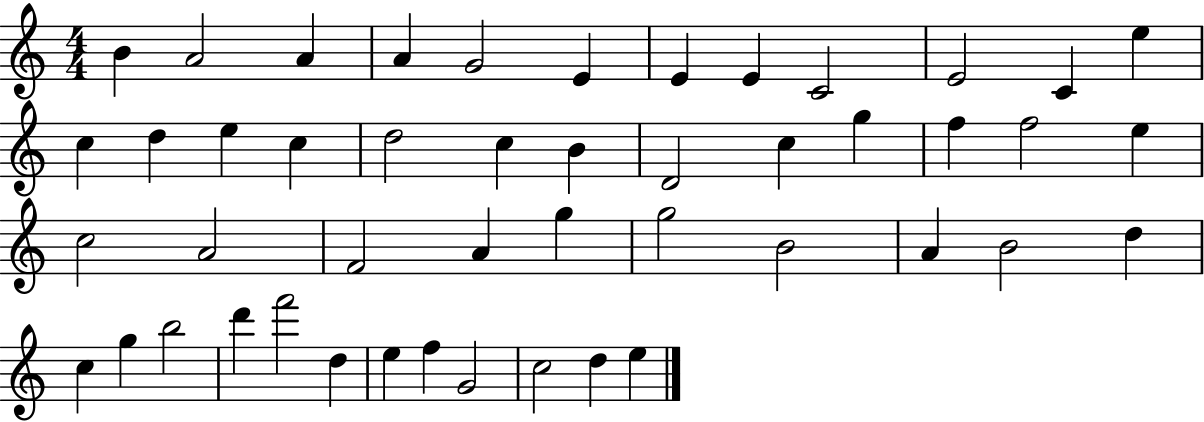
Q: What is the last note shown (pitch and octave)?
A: E5